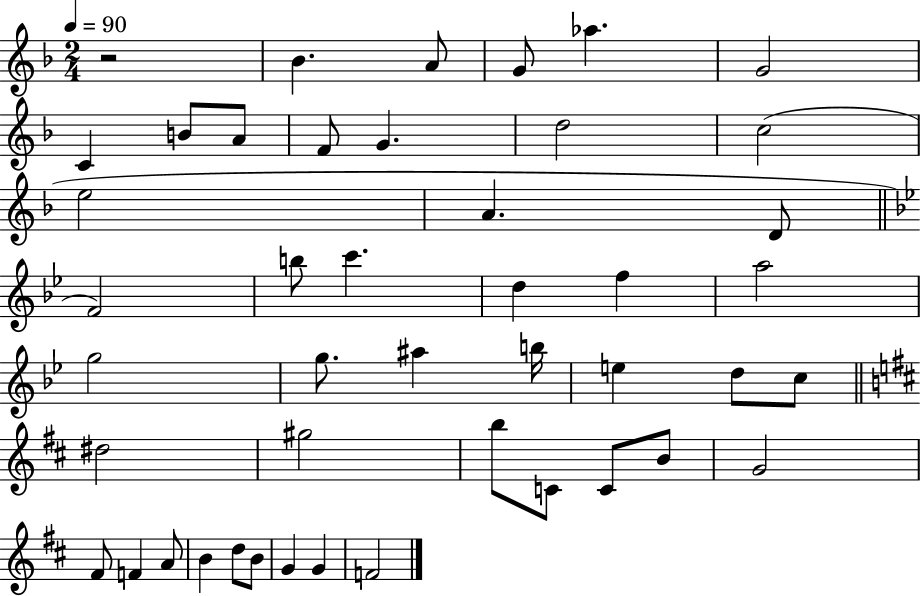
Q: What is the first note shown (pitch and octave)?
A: Bb4